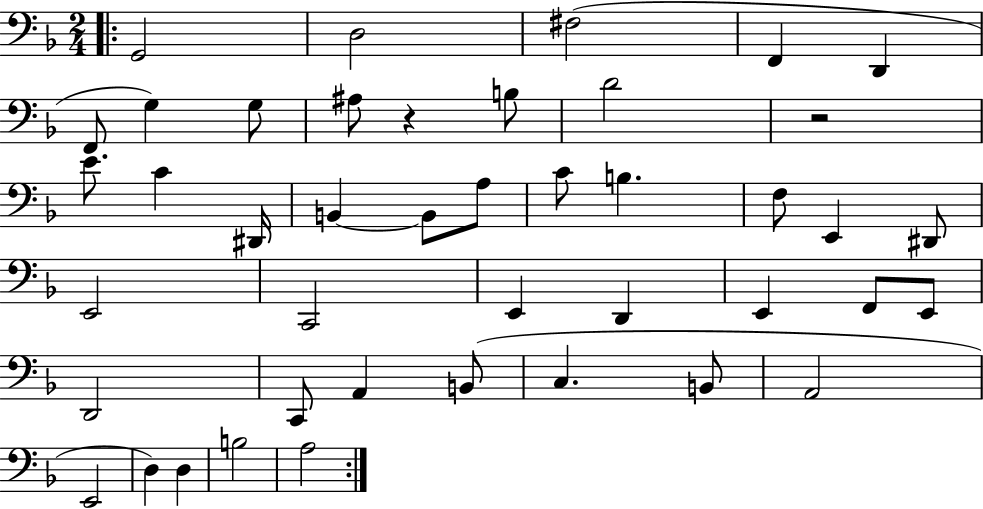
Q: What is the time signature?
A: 2/4